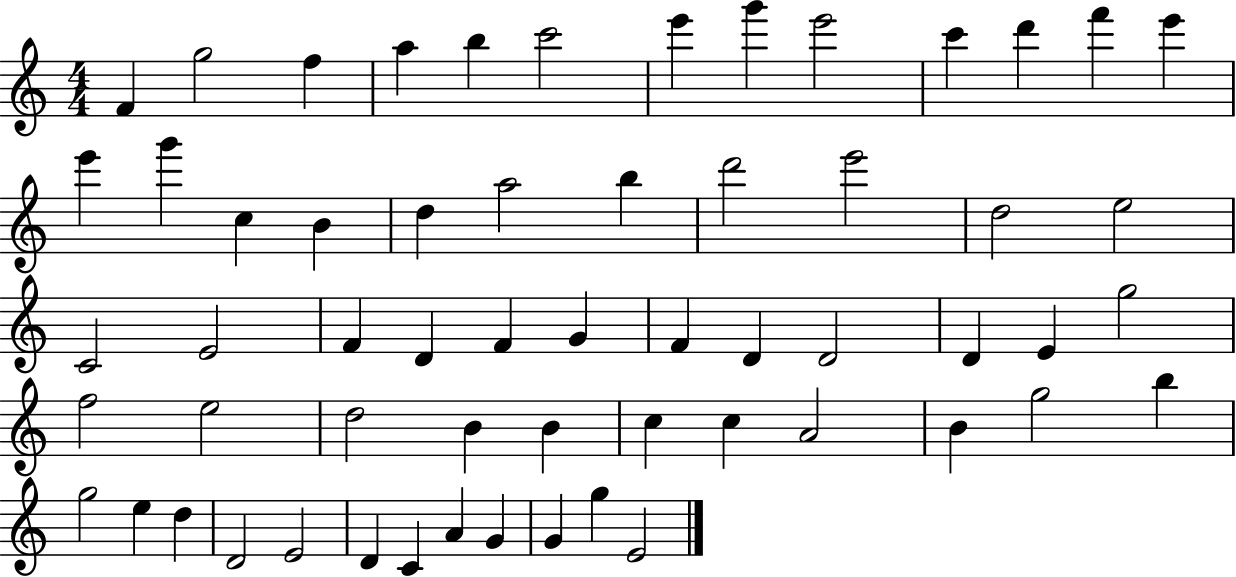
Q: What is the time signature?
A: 4/4